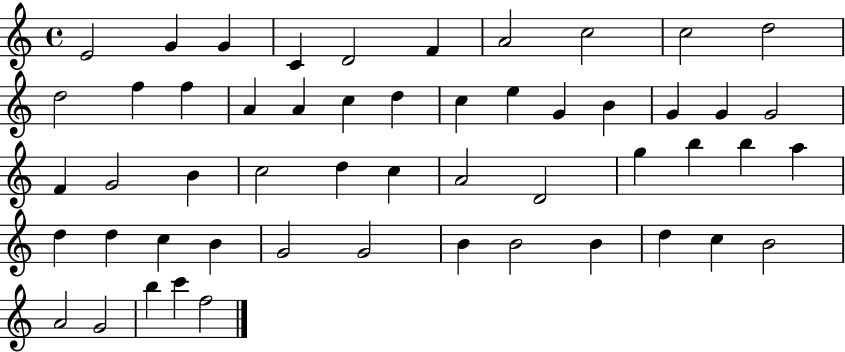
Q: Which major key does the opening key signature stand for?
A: C major